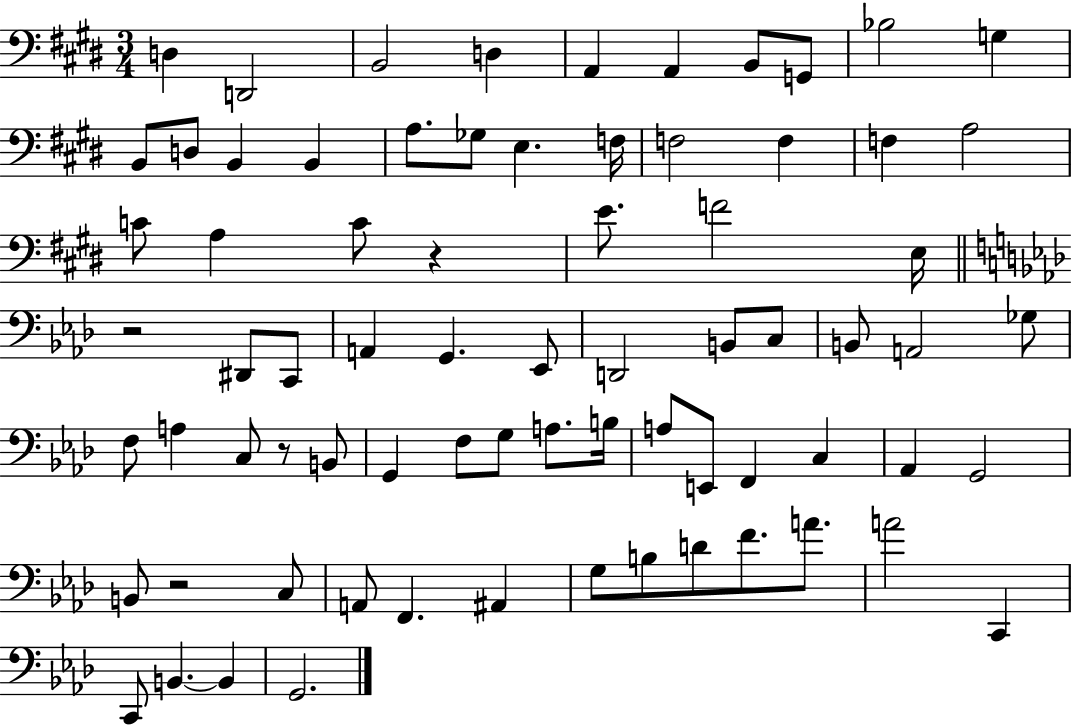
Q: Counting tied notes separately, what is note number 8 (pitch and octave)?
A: G2